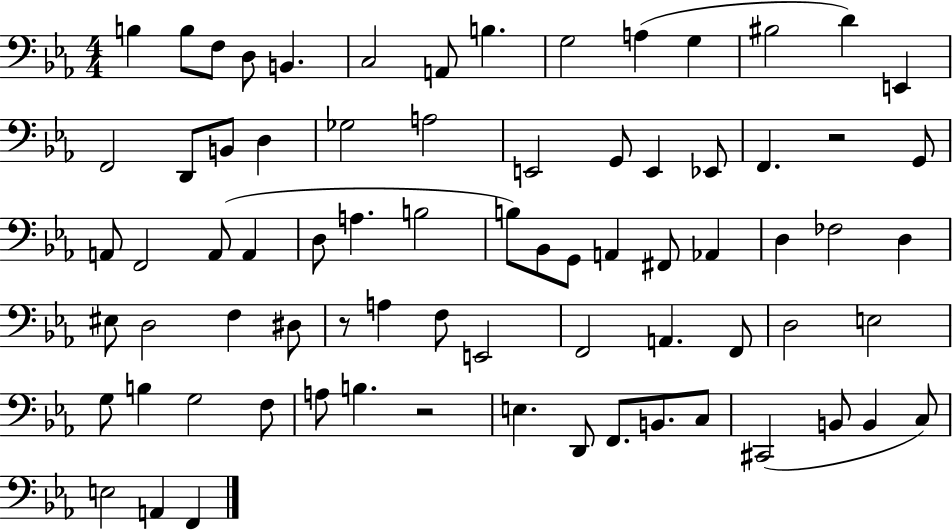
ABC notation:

X:1
T:
M:4/4
L:1/8
K:Eb clef=bass
=B,2 =B, F, D, =B,,3 | C,4 =A,, =B,3 | G,4 (=A,2 G,2 | ^B,4 D2) =E,,2 |
F,,4 D,, =B,, D,2 | _G,4 =A,4 | =E,,4 G,, =E,,2 _E,, | F,,3 z4 G,, |
=A,, F,,4 (=A,, =A,,2 | D, =A,3 =B,4 | =B,) _B,, G,, =A,,2 ^F,, _A,,2 | D,2 _F,4 D,2 |
^E, D,4 F,2 ^D, | z =A,2 F, =E,,4 | F,,4 =A,,3 F,, | D,4 =E,4 |
G, =B,2 G,4 F, | =A, =B,3 z4 | =E,3 D,, F,,3/2 =B,,3/2 C, | (^C,,4 =B,, =B,,2 =C,) |
=E,4 =A,,2 F,,2 |]